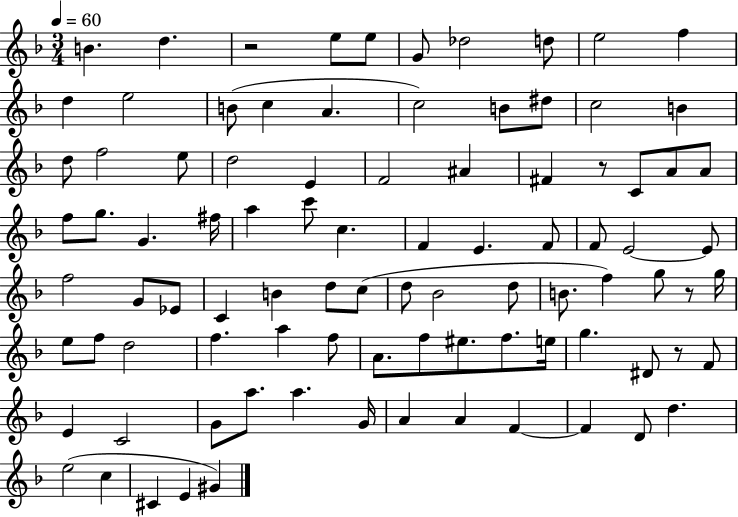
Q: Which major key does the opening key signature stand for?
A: F major